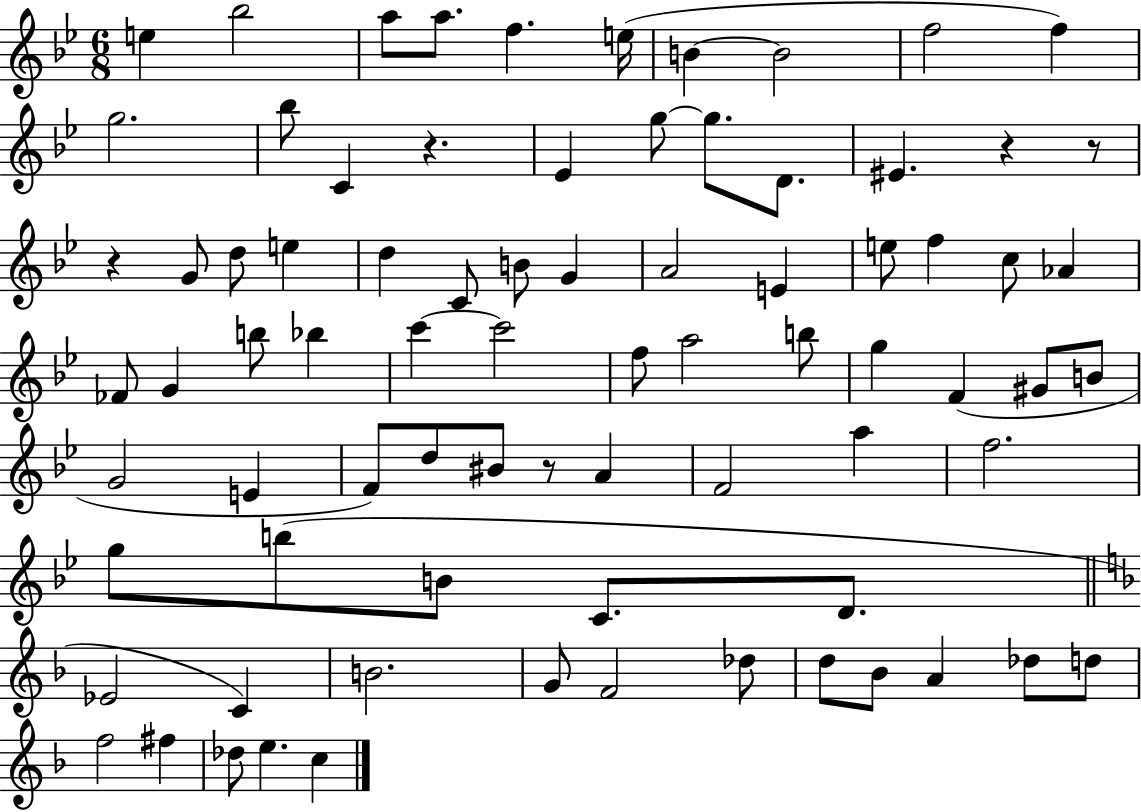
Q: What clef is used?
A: treble